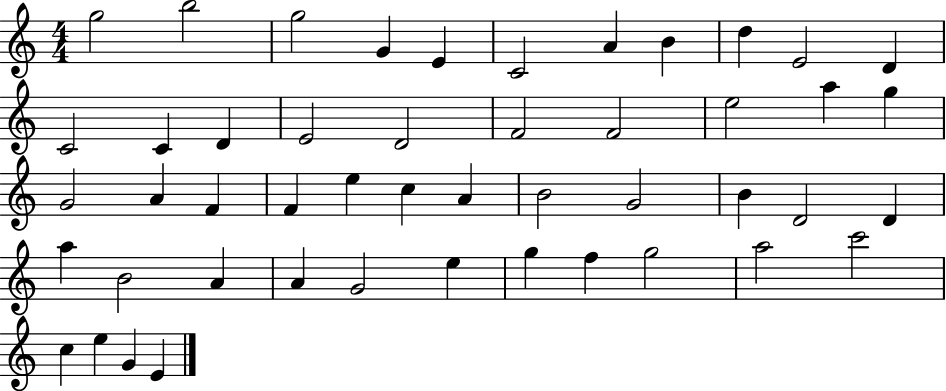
G5/h B5/h G5/h G4/q E4/q C4/h A4/q B4/q D5/q E4/h D4/q C4/h C4/q D4/q E4/h D4/h F4/h F4/h E5/h A5/q G5/q G4/h A4/q F4/q F4/q E5/q C5/q A4/q B4/h G4/h B4/q D4/h D4/q A5/q B4/h A4/q A4/q G4/h E5/q G5/q F5/q G5/h A5/h C6/h C5/q E5/q G4/q E4/q